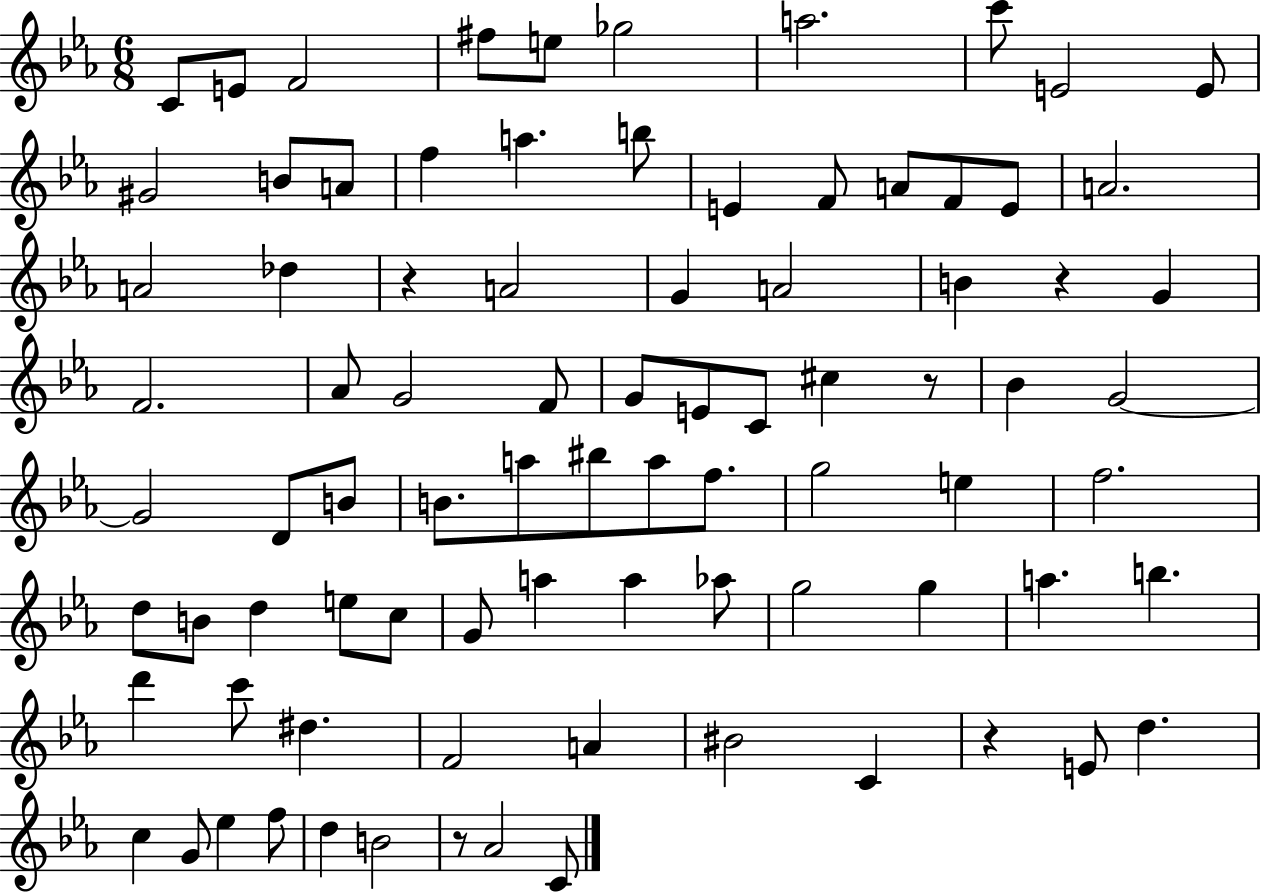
C4/e E4/e F4/h F#5/e E5/e Gb5/h A5/h. C6/e E4/h E4/e G#4/h B4/e A4/e F5/q A5/q. B5/e E4/q F4/e A4/e F4/e E4/e A4/h. A4/h Db5/q R/q A4/h G4/q A4/h B4/q R/q G4/q F4/h. Ab4/e G4/h F4/e G4/e E4/e C4/e C#5/q R/e Bb4/q G4/h G4/h D4/e B4/e B4/e. A5/e B#5/e A5/e F5/e. G5/h E5/q F5/h. D5/e B4/e D5/q E5/e C5/e G4/e A5/q A5/q Ab5/e G5/h G5/q A5/q. B5/q. D6/q C6/e D#5/q. F4/h A4/q B#4/h C4/q R/q E4/e D5/q. C5/q G4/e Eb5/q F5/e D5/q B4/h R/e Ab4/h C4/e